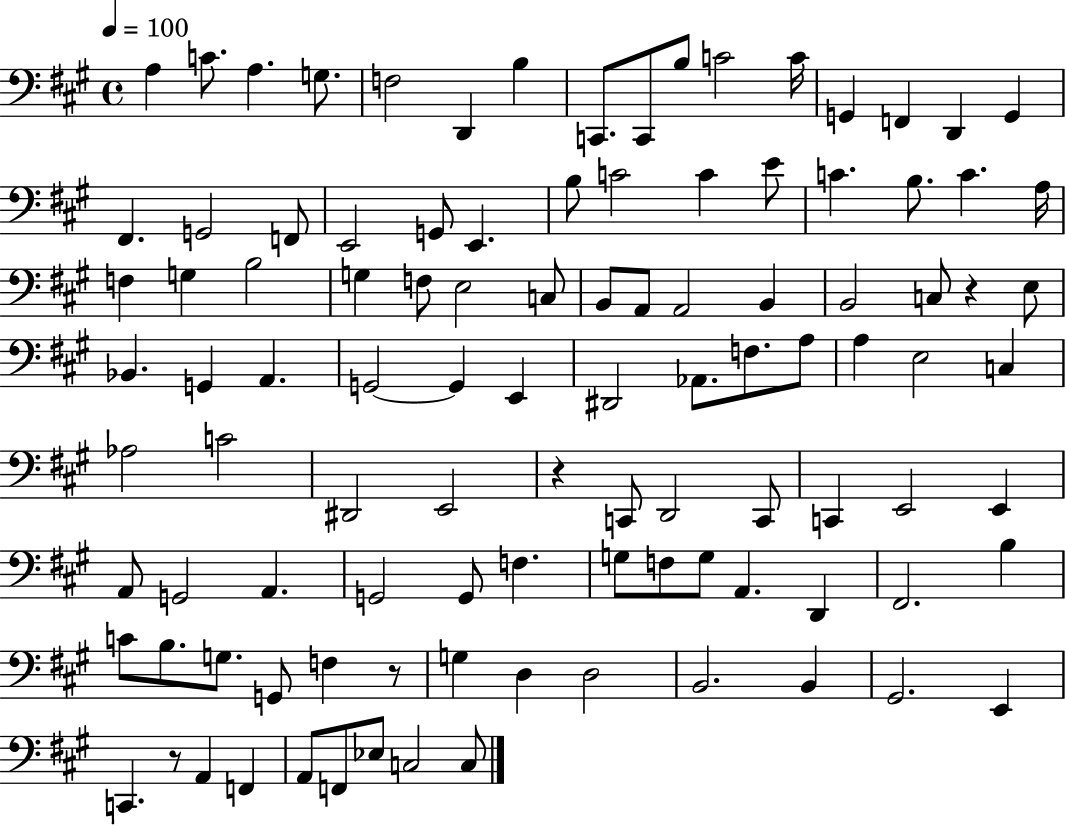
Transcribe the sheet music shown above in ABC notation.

X:1
T:
M:C
L:1/8
Q:1/4=100
K:A clef=bass
A,2 =C3/2 A,3 =G,3/2 | =F,4 D,,2 B,2 | =C,,3/2 =C,, B, =C4 =C/2 | =G,,2 =F,,2 D,,2 =G,,2 |
F,,3 =G,,4 =F,, | E,,4 =G,, E,,3 | B, =C4 =C2 E | =C3 B,3/2 =C3 A,/2 |
=F,2 =G,2 B,4 | =G,2 =F, E,4 =C, | B,, A,, A,,4 B,,2 | B,,4 =C, z2 E, |
_B,,3 =G,,2 A,,3 | =G,,4- =G,,2 E,,2 | ^D,,4 _A,,3/2 =F,3/2 =A, | A,2 E,4 =C,2 |
_A,4 =C4 | ^D,,4 E,,4 | z2 =C,, D,,4 =C,, | =C,,2 E,,4 E,,2 |
A,, =G,,4 A,,3 | =G,,4 =G,, =F,3 | =G, =F, =G, A,,3 D,,2 | F,,6 B,2 |
=C B,3/2 =G,3/2 =G,, =F,2 z | =G,2 D,2 D,4 | B,,6 B,,2 | G,,6 E,,2 |
=C,,3 z A,,2 =F,,2 | A,, =F,, _E, =C,4 =C, |]